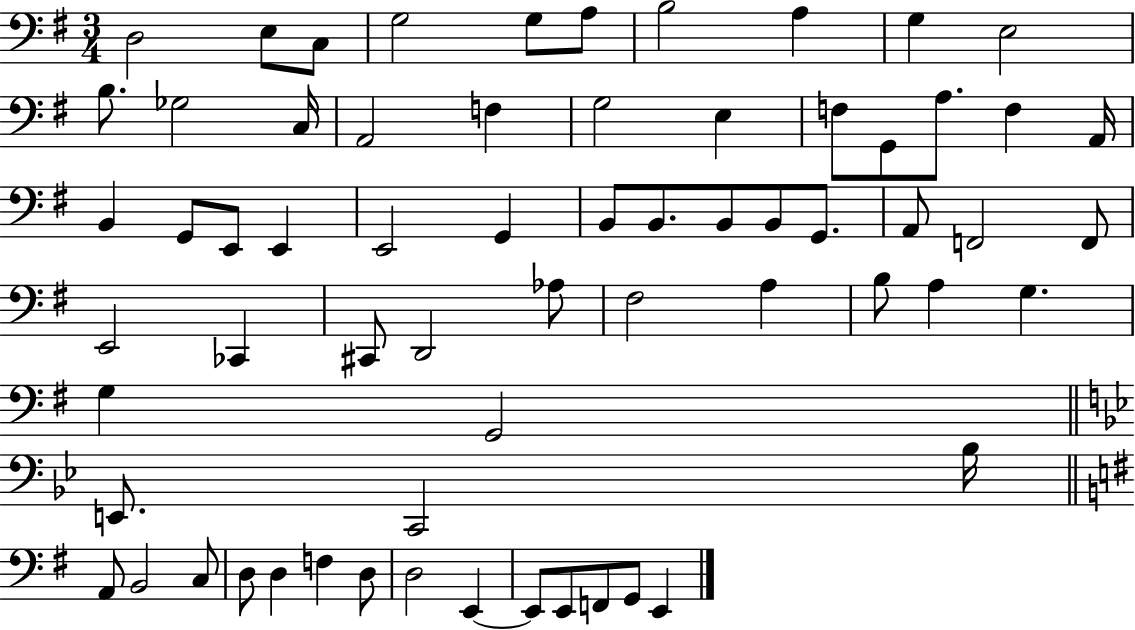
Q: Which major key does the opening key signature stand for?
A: G major